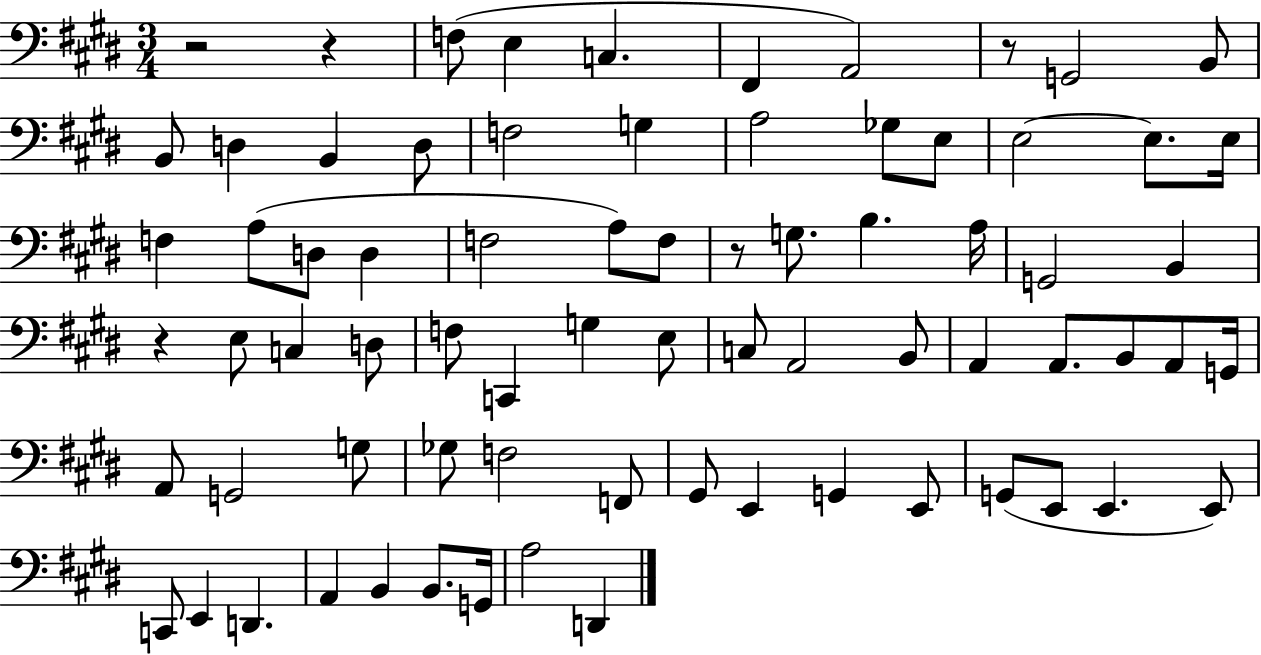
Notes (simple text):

R/h R/q F3/e E3/q C3/q. F#2/q A2/h R/e G2/h B2/e B2/e D3/q B2/q D3/e F3/h G3/q A3/h Gb3/e E3/e E3/h E3/e. E3/s F3/q A3/e D3/e D3/q F3/h A3/e F3/e R/e G3/e. B3/q. A3/s G2/h B2/q R/q E3/e C3/q D3/e F3/e C2/q G3/q E3/e C3/e A2/h B2/e A2/q A2/e. B2/e A2/e G2/s A2/e G2/h G3/e Gb3/e F3/h F2/e G#2/e E2/q G2/q E2/e G2/e E2/e E2/q. E2/e C2/e E2/q D2/q. A2/q B2/q B2/e. G2/s A3/h D2/q